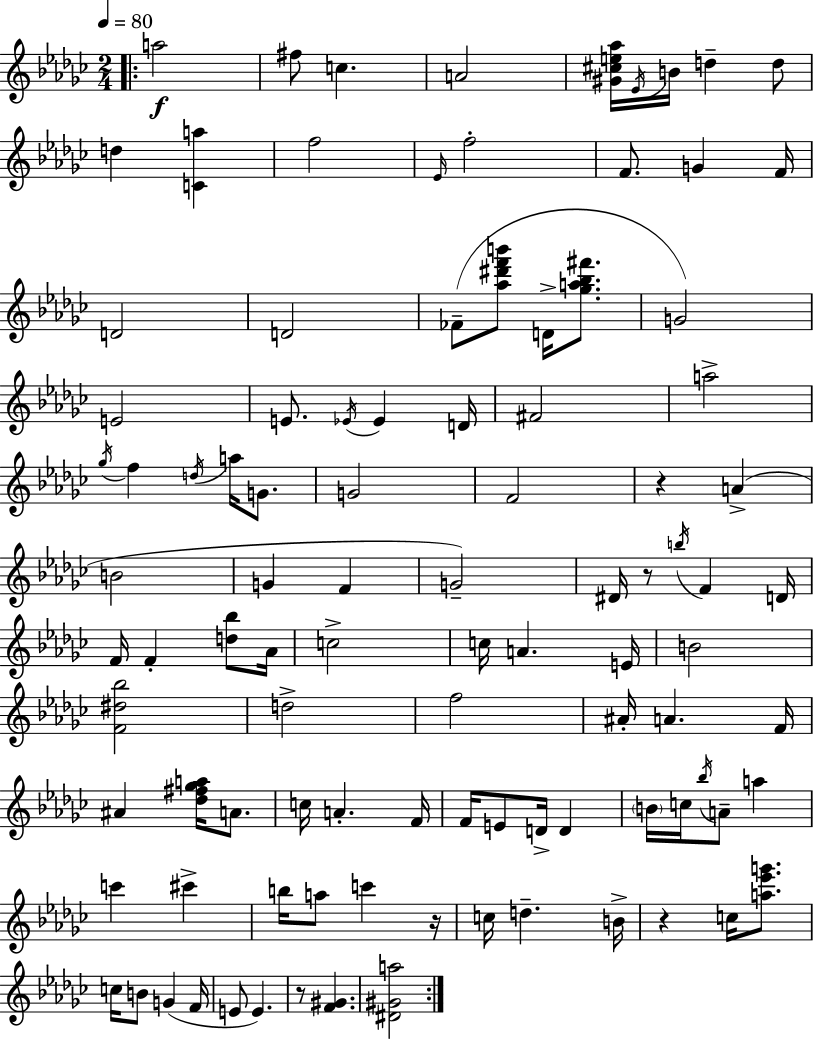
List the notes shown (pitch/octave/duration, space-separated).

A5/h F#5/e C5/q. A4/h [G#4,C#5,E5,Ab5]/s {Eb4/s} B4/s D5/q D5/e D5/q [C4,A5]/q F5/h {Eb4/s} F5/h F4/e. G4/q F4/s D4/h D4/h Fb4/e [Ab5,D#6,F6,B6]/e D4/s [Gb5,A5,Bb5,F#6]/e. G4/h E4/h E4/e. {Eb4/s} Eb4/q D4/s F#4/h A5/h {Gb5/s} F5/q {D5/s} A5/s G4/e. G4/h F4/h R/q A4/q B4/h G4/q F4/q G4/h D#4/s R/e {B5/s} F4/q D4/s F4/s F4/q [D5,Bb5]/e Ab4/s C5/h C5/s A4/q. E4/s B4/h [F4,D#5,Bb5]/h D5/h F5/h A#4/s A4/q. F4/s A#4/q [Db5,F#5,Gb5,A5]/s A4/e. C5/s A4/q. F4/s F4/s E4/e D4/s D4/q B4/s C5/s {Bb5/s} A4/e A5/q C6/q C#6/q B5/s A5/e C6/q R/s C5/s D5/q. B4/s R/q C5/s [A5,Eb6,G6]/e. C5/s B4/e G4/q F4/s E4/e E4/q. R/e [F4,G#4]/q. [D#4,G#4,A5]/h